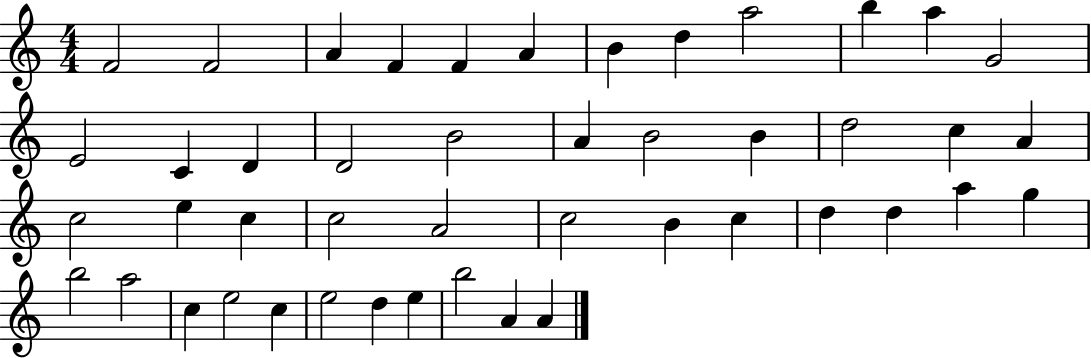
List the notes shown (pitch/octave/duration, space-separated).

F4/h F4/h A4/q F4/q F4/q A4/q B4/q D5/q A5/h B5/q A5/q G4/h E4/h C4/q D4/q D4/h B4/h A4/q B4/h B4/q D5/h C5/q A4/q C5/h E5/q C5/q C5/h A4/h C5/h B4/q C5/q D5/q D5/q A5/q G5/q B5/h A5/h C5/q E5/h C5/q E5/h D5/q E5/q B5/h A4/q A4/q